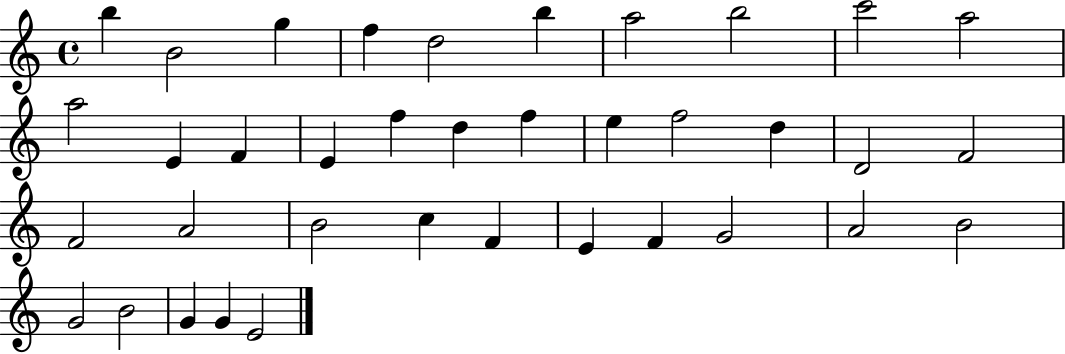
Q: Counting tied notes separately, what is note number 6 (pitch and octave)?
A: B5